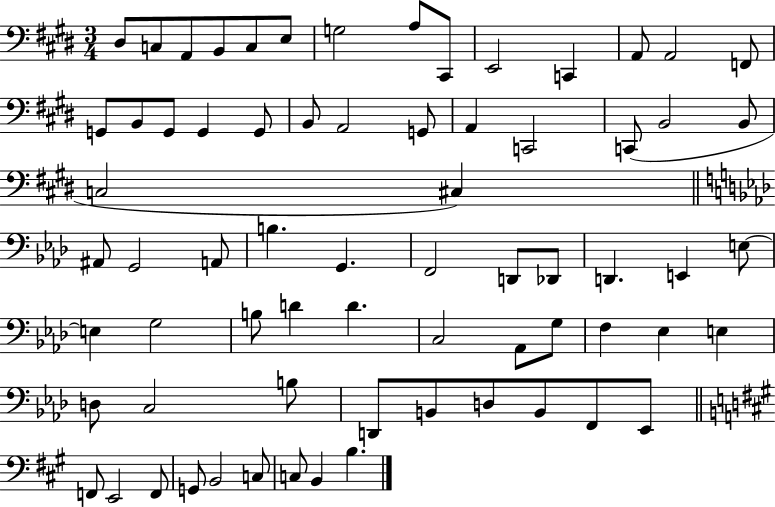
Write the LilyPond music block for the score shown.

{
  \clef bass
  \numericTimeSignature
  \time 3/4
  \key e \major
  dis8 c8 a,8 b,8 c8 e8 | g2 a8 cis,8 | e,2 c,4 | a,8 a,2 f,8 | \break g,8 b,8 g,8 g,4 g,8 | b,8 a,2 g,8 | a,4 c,2 | c,8( b,2 b,8 | \break c2 cis4) | \bar "||" \break \key aes \major ais,8 g,2 a,8 | b4. g,4. | f,2 d,8 des,8 | d,4. e,4 e8~ | \break e4 g2 | b8 d'4 d'4. | c2 aes,8 g8 | f4 ees4 e4 | \break d8 c2 b8 | d,8 b,8 d8 b,8 f,8 ees,8 | \bar "||" \break \key a \major f,8 e,2 f,8 | g,8 b,2 c8 | c8 b,4 b4. | \bar "|."
}